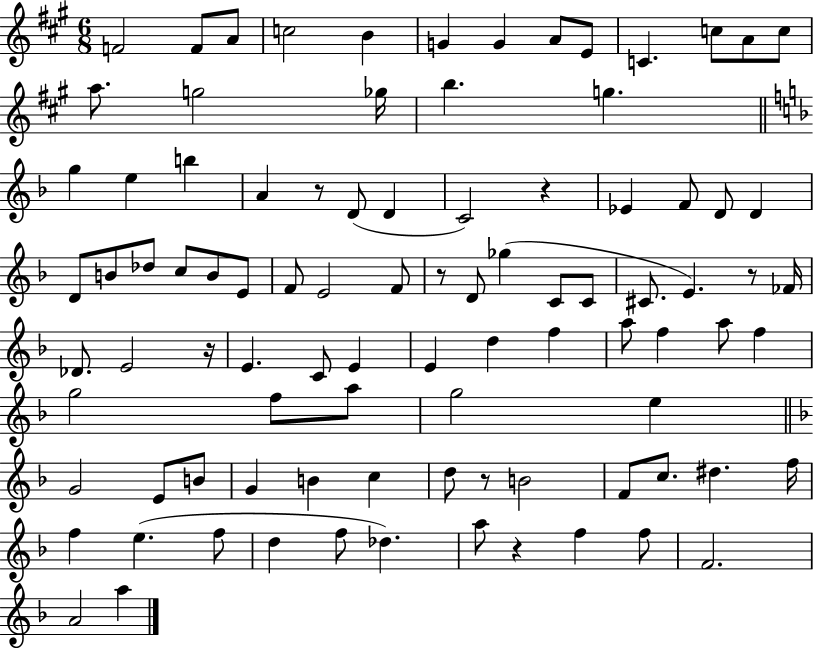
F4/h F4/e A4/e C5/h B4/q G4/q G4/q A4/e E4/e C4/q. C5/e A4/e C5/e A5/e. G5/h Gb5/s B5/q. G5/q. G5/q E5/q B5/q A4/q R/e D4/e D4/q C4/h R/q Eb4/q F4/e D4/e D4/q D4/e B4/e Db5/e C5/e B4/e E4/e F4/e E4/h F4/e R/e D4/e Gb5/q C4/e C4/e C#4/e. E4/q. R/e Fb4/s Db4/e. E4/h R/s E4/q. C4/e E4/q E4/q D5/q F5/q A5/e F5/q A5/e F5/q G5/h F5/e A5/e G5/h E5/q G4/h E4/e B4/e G4/q B4/q C5/q D5/e R/e B4/h F4/e C5/e. D#5/q. F5/s F5/q E5/q. F5/e D5/q F5/e Db5/q. A5/e R/q F5/q F5/e F4/h. A4/h A5/q